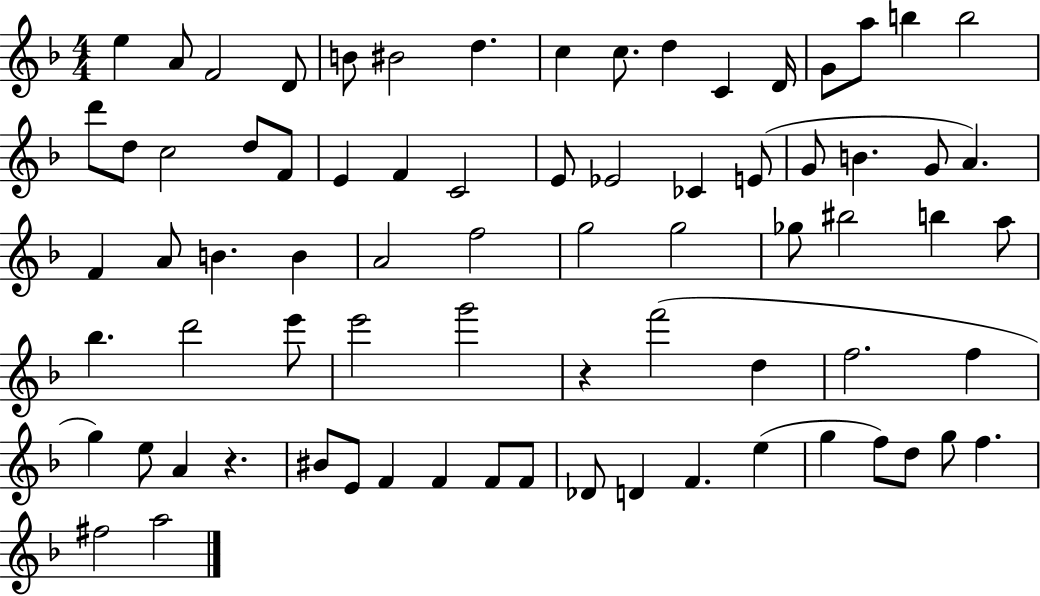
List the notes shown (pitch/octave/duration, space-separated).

E5/q A4/e F4/h D4/e B4/e B#4/h D5/q. C5/q C5/e. D5/q C4/q D4/s G4/e A5/e B5/q B5/h D6/e D5/e C5/h D5/e F4/e E4/q F4/q C4/h E4/e Eb4/h Cb4/q E4/e G4/e B4/q. G4/e A4/q. F4/q A4/e B4/q. B4/q A4/h F5/h G5/h G5/h Gb5/e B#5/h B5/q A5/e Bb5/q. D6/h E6/e E6/h G6/h R/q F6/h D5/q F5/h. F5/q G5/q E5/e A4/q R/q. B#4/e E4/e F4/q F4/q F4/e F4/e Db4/e D4/q F4/q. E5/q G5/q F5/e D5/e G5/e F5/q. F#5/h A5/h